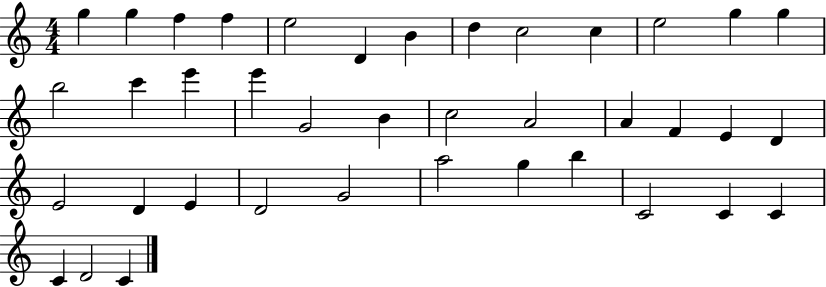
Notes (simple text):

G5/q G5/q F5/q F5/q E5/h D4/q B4/q D5/q C5/h C5/q E5/h G5/q G5/q B5/h C6/q E6/q E6/q G4/h B4/q C5/h A4/h A4/q F4/q E4/q D4/q E4/h D4/q E4/q D4/h G4/h A5/h G5/q B5/q C4/h C4/q C4/q C4/q D4/h C4/q